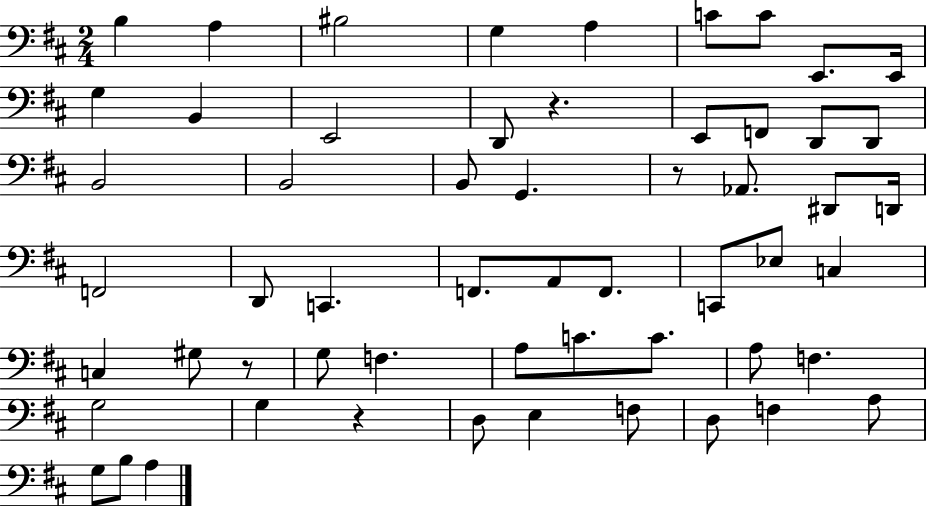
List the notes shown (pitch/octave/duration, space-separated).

B3/q A3/q B#3/h G3/q A3/q C4/e C4/e E2/e. E2/s G3/q B2/q E2/h D2/e R/q. E2/e F2/e D2/e D2/e B2/h B2/h B2/e G2/q. R/e Ab2/e. D#2/e D2/s F2/h D2/e C2/q. F2/e. A2/e F2/e. C2/e Eb3/e C3/q C3/q G#3/e R/e G3/e F3/q. A3/e C4/e. C4/e. A3/e F3/q. G3/h G3/q R/q D3/e E3/q F3/e D3/e F3/q A3/e G3/e B3/e A3/q